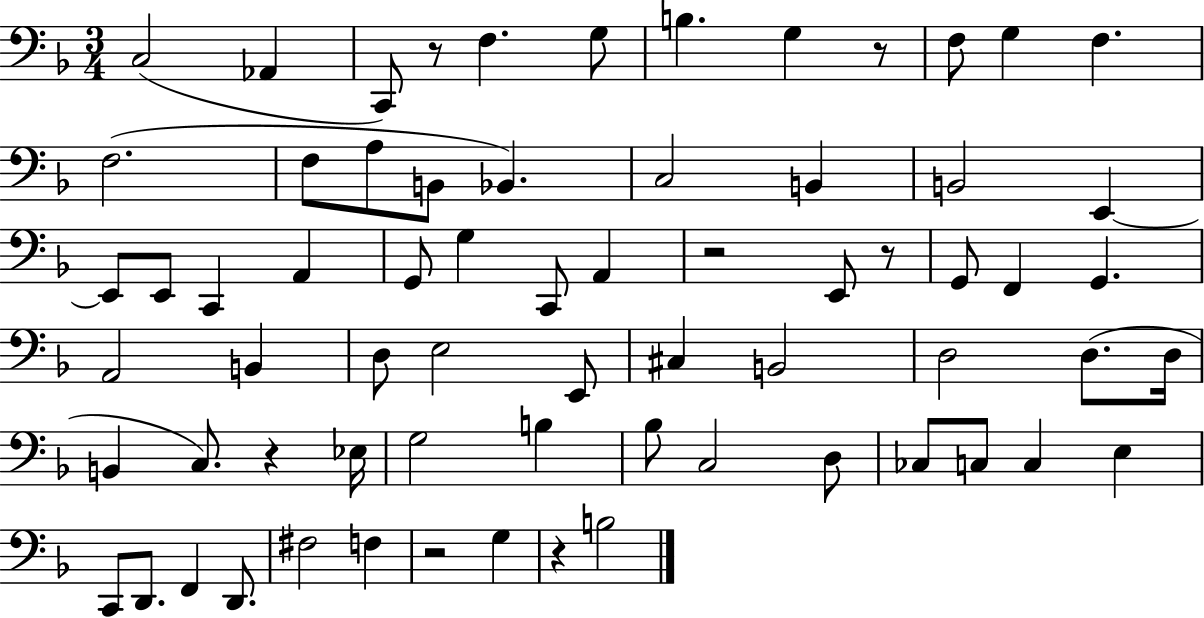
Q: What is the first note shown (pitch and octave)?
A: C3